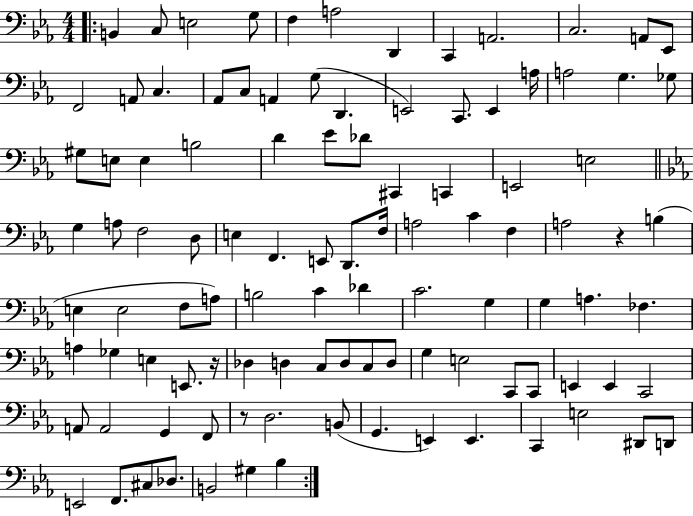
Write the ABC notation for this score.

X:1
T:
M:4/4
L:1/8
K:Eb clef=bass
|: =B,,2 C, =E,4 G, | F,2 =A,4 D,,2 | C,,2 =A,,6 | C,6 =A,, E,, |
F,,4 =A,, C,3 | A,, C, =A,,2 (G, D,,3 | =E,,4) C,,3/2 =E,,2 =A,/2 | =A,4 G,3 _G, |
^G, =E, =E,2 =B,4 | D2 E _D ^C,,2 =C,,2 | =E,,4 =E,4 ||
K:Eb clef=bass
G,2 =A, F,4 D, | =E,2 F,,3 =E,, D,,3/2 F,/2 | =A,4 C2 F,2 | =A,4 z2 (=B,2 |
=E,2 =E,4 F, =A,) | =B,4 C2 _D2 | C6 G,2 | G,2 =A,3 _F,3 |
=A,2 _G,2 =E,2 =E,,3/2 z/2 | _D,2 =D,2 C, =D, C, =D, | G,2 =E,4 C,, C,, | =E,,2 =E,,2 C,,4 |
=A,, =A,,4 G,,2 F,, | z D,6 (=B,, | G,,3 =E,,2) =E,,3 | C,,2 =E,4 ^D,, =D,, |
=E,,4 F,,3/2 ^C, _D,3/2 | =B,,4 ^G,2 _B,2 :|